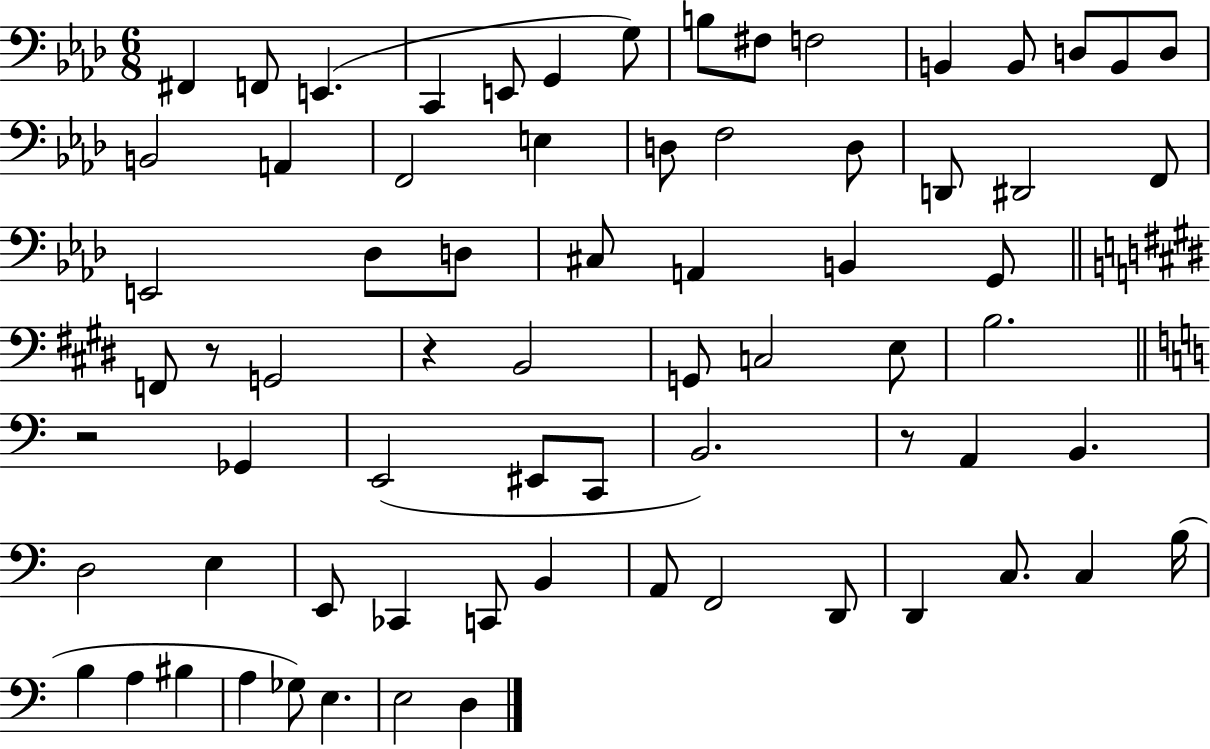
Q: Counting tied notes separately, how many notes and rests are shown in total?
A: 71